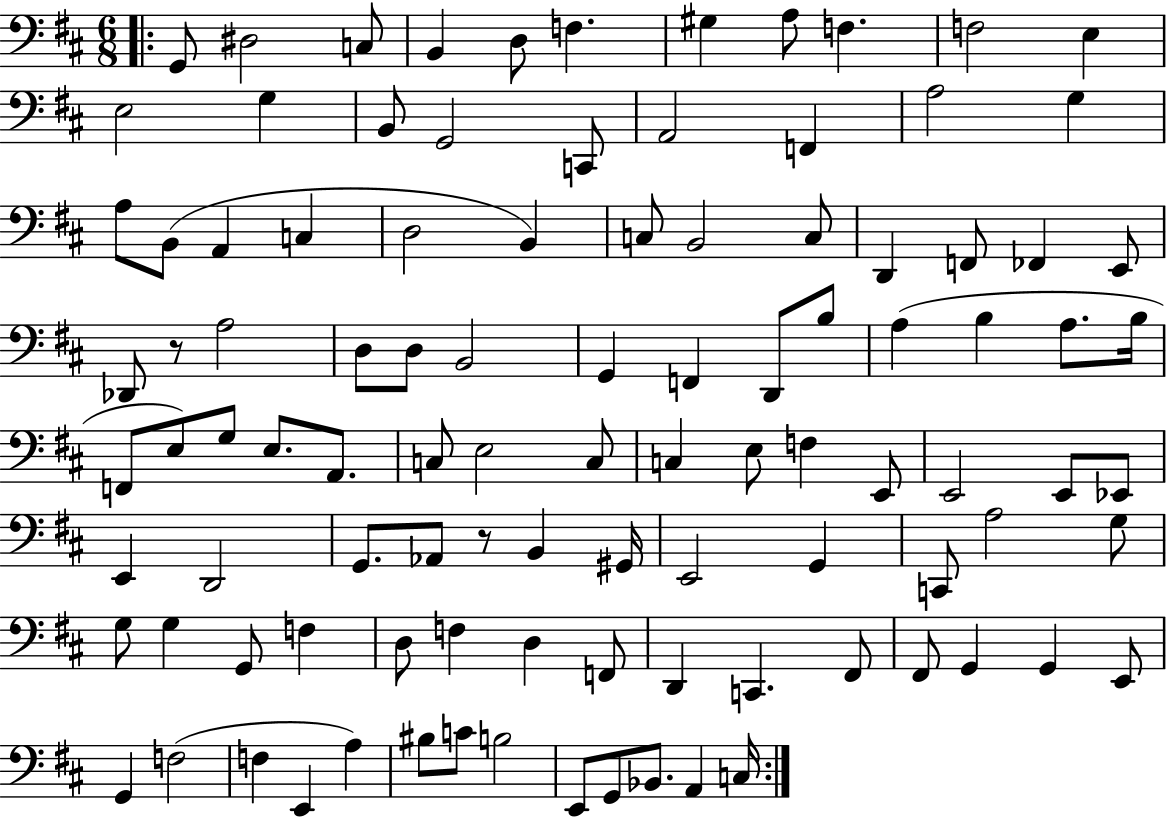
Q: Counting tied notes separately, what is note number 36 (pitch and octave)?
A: D3